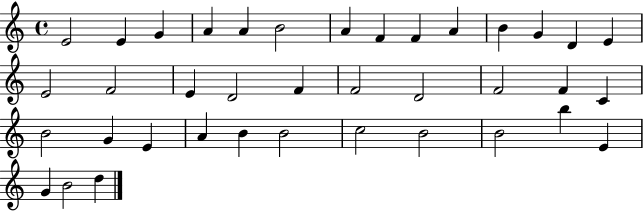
{
  \clef treble
  \time 4/4
  \defaultTimeSignature
  \key c \major
  e'2 e'4 g'4 | a'4 a'4 b'2 | a'4 f'4 f'4 a'4 | b'4 g'4 d'4 e'4 | \break e'2 f'2 | e'4 d'2 f'4 | f'2 d'2 | f'2 f'4 c'4 | \break b'2 g'4 e'4 | a'4 b'4 b'2 | c''2 b'2 | b'2 b''4 e'4 | \break g'4 b'2 d''4 | \bar "|."
}